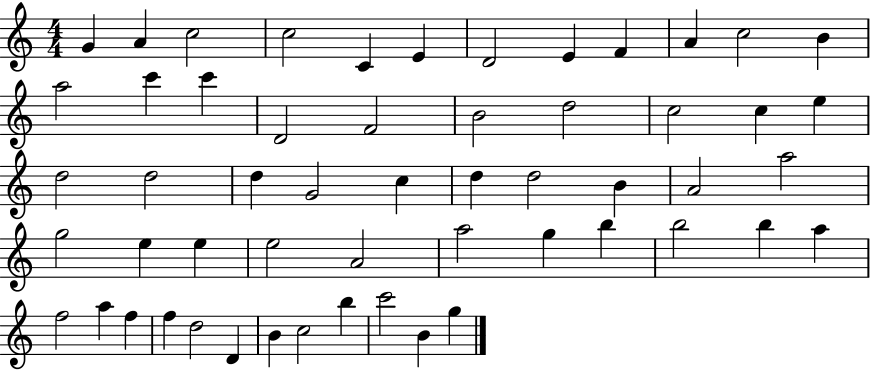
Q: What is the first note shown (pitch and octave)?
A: G4